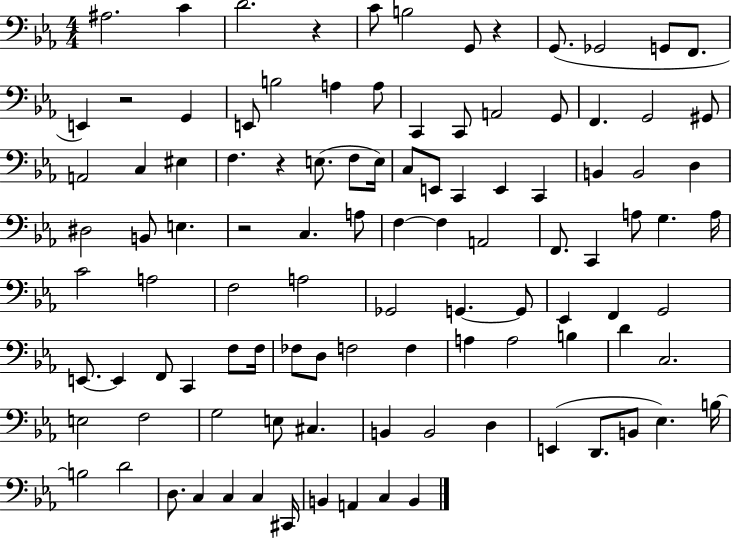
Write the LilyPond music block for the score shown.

{
  \clef bass
  \numericTimeSignature
  \time 4/4
  \key ees \major
  ais2. c'4 | d'2. r4 | c'8 b2 g,8 r4 | g,8.( ges,2 g,8 f,8. | \break e,4) r2 g,4 | e,8 b2 a4 a8 | c,4 c,8 a,2 g,8 | f,4. g,2 gis,8 | \break a,2 c4 eis4 | f4. r4 e8.( f8 e16) | c8 e,8 c,4 e,4 c,4 | b,4 b,2 d4 | \break dis2 b,8 e4. | r2 c4. a8 | f4~ f4 a,2 | f,8. c,4 a8 g4. a16 | \break c'2 a2 | f2 a2 | ges,2 g,4.~ g,8 | ees,4 f,4 g,2 | \break e,8.~ e,4 f,8 c,4 f8 f16 | fes8 d8 f2 f4 | a4 a2 b4 | d'4 c2. | \break e2 f2 | g2 e8 cis4. | b,4 b,2 d4 | e,4( d,8. b,8 ees4.) b16~ | \break b2 d'2 | d8. c4 c4 c4 cis,16 | b,4 a,4 c4 b,4 | \bar "|."
}